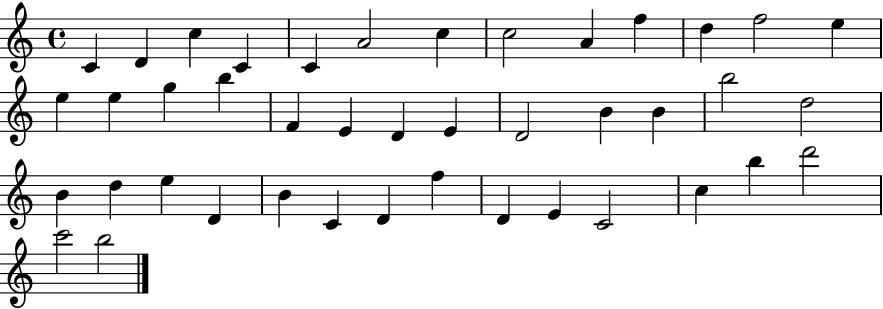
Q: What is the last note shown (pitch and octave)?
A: B5